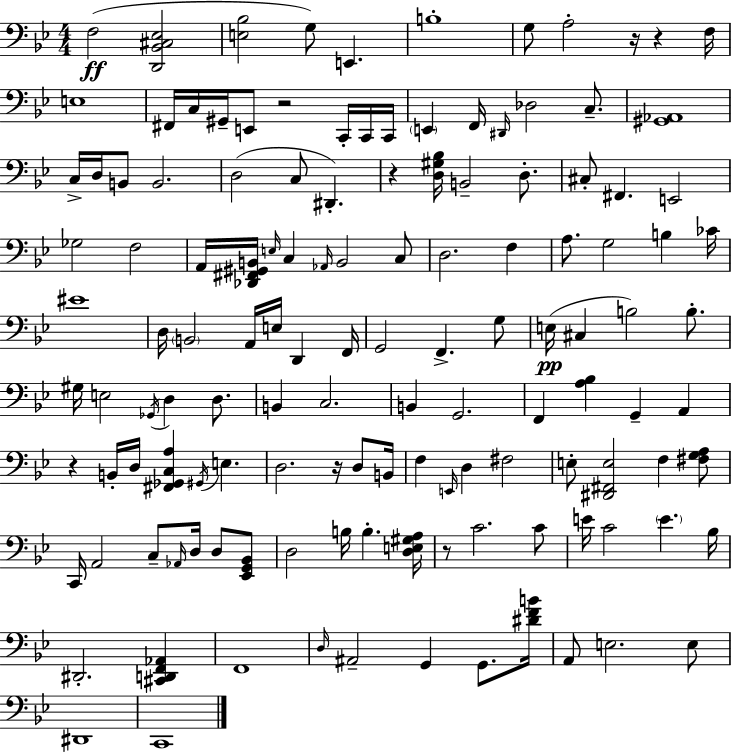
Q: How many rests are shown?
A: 7